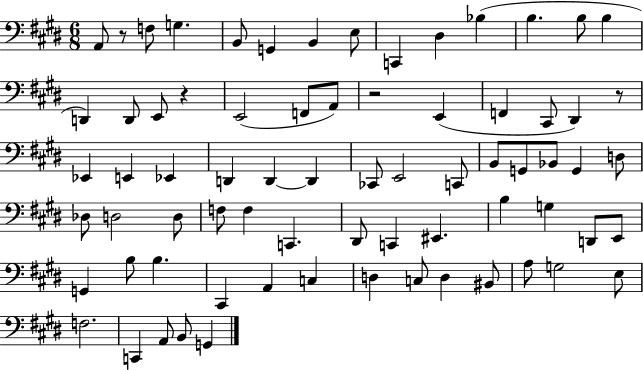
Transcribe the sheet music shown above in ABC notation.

X:1
T:
M:6/8
L:1/8
K:E clef=bass
A,, z =F, =G,3 | B,, =G,,2 B,,2 E, | =C,,2 D,2 (_B,2 | B,3 B, B,2 |
=D,,2) =D,, E,, z2 | (E,,4 =F,, A,,) | z4 (E,,2 | =F,,2 C,, D,,2) z |
_E,,2 =E,,2 _E,,2 | =D,,2 =D,,2- =D,,2 | _C,, E,,4 =C,, | B,, =G,, _B,, =G,,2 =D, |
_D, =D,4 =D, | =F, =F,2 =C,,3 | D,, =C,,2 ^E,,3 | B,2 =G,2 =D,, E,, |
=G,,2 B, B,3 | C,,2 A,,2 =C,2 | =D,2 =C, =D,2 ^B,, | A, =G,4 E, |
=F,6 | =C,,2 A,, B,, =G,,2 |]